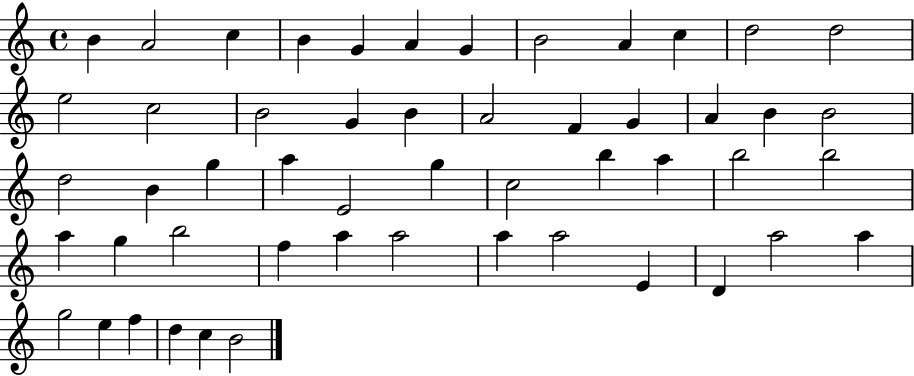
B4/q A4/h C5/q B4/q G4/q A4/q G4/q B4/h A4/q C5/q D5/h D5/h E5/h C5/h B4/h G4/q B4/q A4/h F4/q G4/q A4/q B4/q B4/h D5/h B4/q G5/q A5/q E4/h G5/q C5/h B5/q A5/q B5/h B5/h A5/q G5/q B5/h F5/q A5/q A5/h A5/q A5/h E4/q D4/q A5/h A5/q G5/h E5/q F5/q D5/q C5/q B4/h